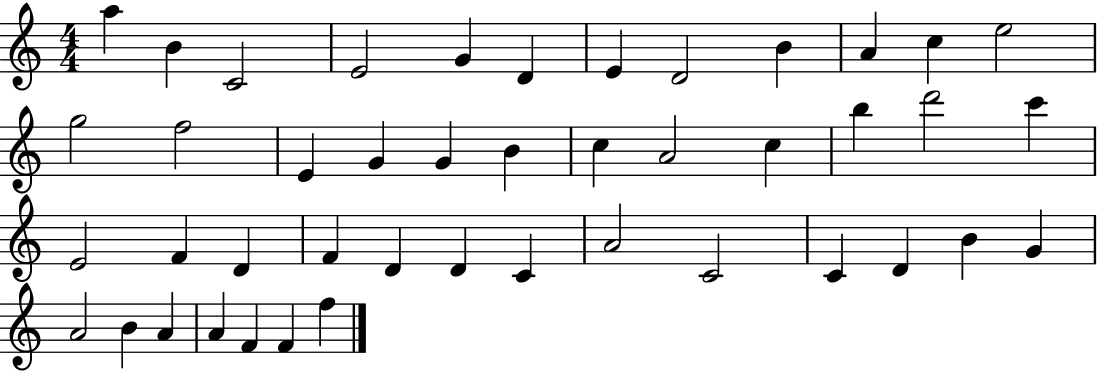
{
  \clef treble
  \numericTimeSignature
  \time 4/4
  \key c \major
  a''4 b'4 c'2 | e'2 g'4 d'4 | e'4 d'2 b'4 | a'4 c''4 e''2 | \break g''2 f''2 | e'4 g'4 g'4 b'4 | c''4 a'2 c''4 | b''4 d'''2 c'''4 | \break e'2 f'4 d'4 | f'4 d'4 d'4 c'4 | a'2 c'2 | c'4 d'4 b'4 g'4 | \break a'2 b'4 a'4 | a'4 f'4 f'4 f''4 | \bar "|."
}